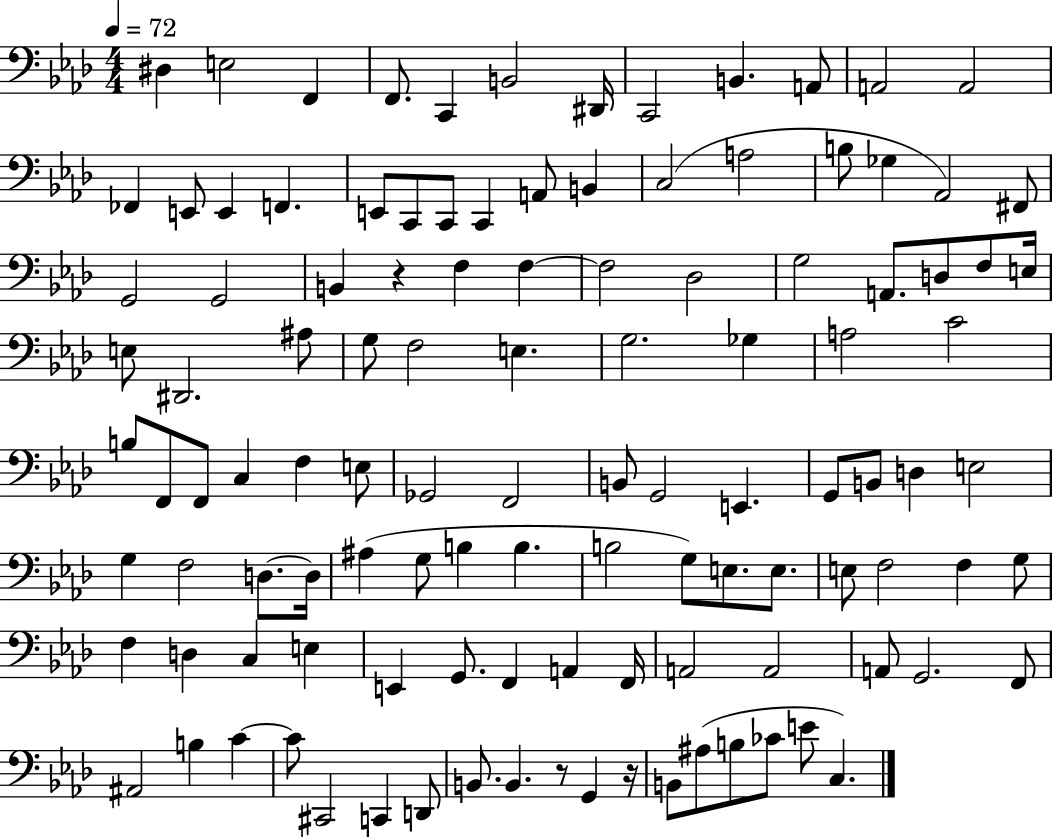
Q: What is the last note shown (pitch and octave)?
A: C3